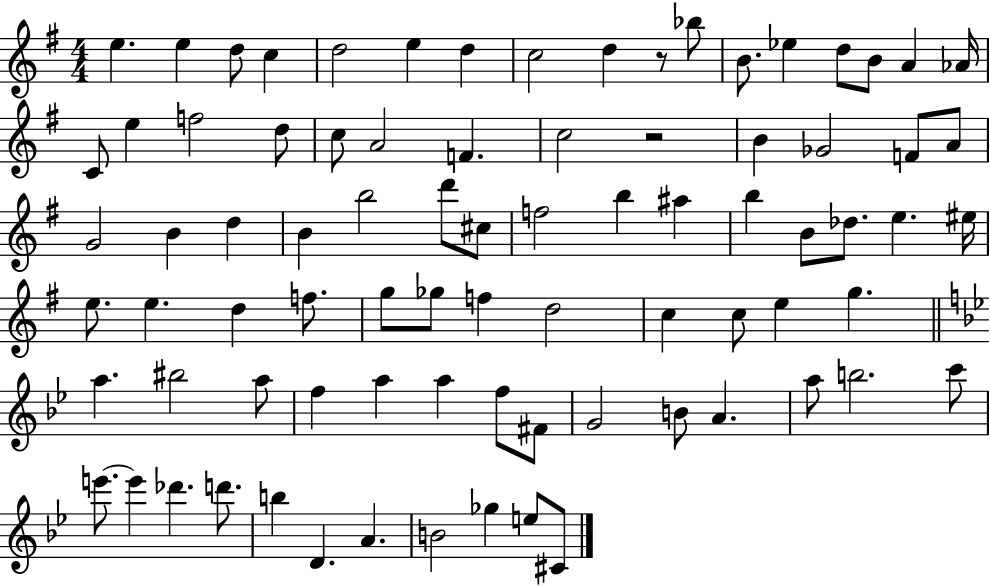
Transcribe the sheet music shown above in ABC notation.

X:1
T:
M:4/4
L:1/8
K:G
e3 e2 d c2 | d4 e2 d2 | c4 d2 z _b | B3/2 _e2 d B A2 _A/2 |
C e2 =f4 d | c A4 =F3 | c4 z4 | B2 _G4 =F A |
G4 B2 d2 | B2 b4 d' ^c | =f4 b2 ^a2 | b2 B _d3/2 e3 ^e/2 |
e3/2 e3 d2 =f3/2 | g _g =f2 d4 | c2 c e2 g3 ||
K:Gm
a3 ^b4 a | f2 a2 a2 f ^F | G4 =B A3 | a =b6 c' |
=e'3/2- =e'2 _d'3 =d'3/2 | =b2 D3 A3 | =B4 _g2 =e ^C |]